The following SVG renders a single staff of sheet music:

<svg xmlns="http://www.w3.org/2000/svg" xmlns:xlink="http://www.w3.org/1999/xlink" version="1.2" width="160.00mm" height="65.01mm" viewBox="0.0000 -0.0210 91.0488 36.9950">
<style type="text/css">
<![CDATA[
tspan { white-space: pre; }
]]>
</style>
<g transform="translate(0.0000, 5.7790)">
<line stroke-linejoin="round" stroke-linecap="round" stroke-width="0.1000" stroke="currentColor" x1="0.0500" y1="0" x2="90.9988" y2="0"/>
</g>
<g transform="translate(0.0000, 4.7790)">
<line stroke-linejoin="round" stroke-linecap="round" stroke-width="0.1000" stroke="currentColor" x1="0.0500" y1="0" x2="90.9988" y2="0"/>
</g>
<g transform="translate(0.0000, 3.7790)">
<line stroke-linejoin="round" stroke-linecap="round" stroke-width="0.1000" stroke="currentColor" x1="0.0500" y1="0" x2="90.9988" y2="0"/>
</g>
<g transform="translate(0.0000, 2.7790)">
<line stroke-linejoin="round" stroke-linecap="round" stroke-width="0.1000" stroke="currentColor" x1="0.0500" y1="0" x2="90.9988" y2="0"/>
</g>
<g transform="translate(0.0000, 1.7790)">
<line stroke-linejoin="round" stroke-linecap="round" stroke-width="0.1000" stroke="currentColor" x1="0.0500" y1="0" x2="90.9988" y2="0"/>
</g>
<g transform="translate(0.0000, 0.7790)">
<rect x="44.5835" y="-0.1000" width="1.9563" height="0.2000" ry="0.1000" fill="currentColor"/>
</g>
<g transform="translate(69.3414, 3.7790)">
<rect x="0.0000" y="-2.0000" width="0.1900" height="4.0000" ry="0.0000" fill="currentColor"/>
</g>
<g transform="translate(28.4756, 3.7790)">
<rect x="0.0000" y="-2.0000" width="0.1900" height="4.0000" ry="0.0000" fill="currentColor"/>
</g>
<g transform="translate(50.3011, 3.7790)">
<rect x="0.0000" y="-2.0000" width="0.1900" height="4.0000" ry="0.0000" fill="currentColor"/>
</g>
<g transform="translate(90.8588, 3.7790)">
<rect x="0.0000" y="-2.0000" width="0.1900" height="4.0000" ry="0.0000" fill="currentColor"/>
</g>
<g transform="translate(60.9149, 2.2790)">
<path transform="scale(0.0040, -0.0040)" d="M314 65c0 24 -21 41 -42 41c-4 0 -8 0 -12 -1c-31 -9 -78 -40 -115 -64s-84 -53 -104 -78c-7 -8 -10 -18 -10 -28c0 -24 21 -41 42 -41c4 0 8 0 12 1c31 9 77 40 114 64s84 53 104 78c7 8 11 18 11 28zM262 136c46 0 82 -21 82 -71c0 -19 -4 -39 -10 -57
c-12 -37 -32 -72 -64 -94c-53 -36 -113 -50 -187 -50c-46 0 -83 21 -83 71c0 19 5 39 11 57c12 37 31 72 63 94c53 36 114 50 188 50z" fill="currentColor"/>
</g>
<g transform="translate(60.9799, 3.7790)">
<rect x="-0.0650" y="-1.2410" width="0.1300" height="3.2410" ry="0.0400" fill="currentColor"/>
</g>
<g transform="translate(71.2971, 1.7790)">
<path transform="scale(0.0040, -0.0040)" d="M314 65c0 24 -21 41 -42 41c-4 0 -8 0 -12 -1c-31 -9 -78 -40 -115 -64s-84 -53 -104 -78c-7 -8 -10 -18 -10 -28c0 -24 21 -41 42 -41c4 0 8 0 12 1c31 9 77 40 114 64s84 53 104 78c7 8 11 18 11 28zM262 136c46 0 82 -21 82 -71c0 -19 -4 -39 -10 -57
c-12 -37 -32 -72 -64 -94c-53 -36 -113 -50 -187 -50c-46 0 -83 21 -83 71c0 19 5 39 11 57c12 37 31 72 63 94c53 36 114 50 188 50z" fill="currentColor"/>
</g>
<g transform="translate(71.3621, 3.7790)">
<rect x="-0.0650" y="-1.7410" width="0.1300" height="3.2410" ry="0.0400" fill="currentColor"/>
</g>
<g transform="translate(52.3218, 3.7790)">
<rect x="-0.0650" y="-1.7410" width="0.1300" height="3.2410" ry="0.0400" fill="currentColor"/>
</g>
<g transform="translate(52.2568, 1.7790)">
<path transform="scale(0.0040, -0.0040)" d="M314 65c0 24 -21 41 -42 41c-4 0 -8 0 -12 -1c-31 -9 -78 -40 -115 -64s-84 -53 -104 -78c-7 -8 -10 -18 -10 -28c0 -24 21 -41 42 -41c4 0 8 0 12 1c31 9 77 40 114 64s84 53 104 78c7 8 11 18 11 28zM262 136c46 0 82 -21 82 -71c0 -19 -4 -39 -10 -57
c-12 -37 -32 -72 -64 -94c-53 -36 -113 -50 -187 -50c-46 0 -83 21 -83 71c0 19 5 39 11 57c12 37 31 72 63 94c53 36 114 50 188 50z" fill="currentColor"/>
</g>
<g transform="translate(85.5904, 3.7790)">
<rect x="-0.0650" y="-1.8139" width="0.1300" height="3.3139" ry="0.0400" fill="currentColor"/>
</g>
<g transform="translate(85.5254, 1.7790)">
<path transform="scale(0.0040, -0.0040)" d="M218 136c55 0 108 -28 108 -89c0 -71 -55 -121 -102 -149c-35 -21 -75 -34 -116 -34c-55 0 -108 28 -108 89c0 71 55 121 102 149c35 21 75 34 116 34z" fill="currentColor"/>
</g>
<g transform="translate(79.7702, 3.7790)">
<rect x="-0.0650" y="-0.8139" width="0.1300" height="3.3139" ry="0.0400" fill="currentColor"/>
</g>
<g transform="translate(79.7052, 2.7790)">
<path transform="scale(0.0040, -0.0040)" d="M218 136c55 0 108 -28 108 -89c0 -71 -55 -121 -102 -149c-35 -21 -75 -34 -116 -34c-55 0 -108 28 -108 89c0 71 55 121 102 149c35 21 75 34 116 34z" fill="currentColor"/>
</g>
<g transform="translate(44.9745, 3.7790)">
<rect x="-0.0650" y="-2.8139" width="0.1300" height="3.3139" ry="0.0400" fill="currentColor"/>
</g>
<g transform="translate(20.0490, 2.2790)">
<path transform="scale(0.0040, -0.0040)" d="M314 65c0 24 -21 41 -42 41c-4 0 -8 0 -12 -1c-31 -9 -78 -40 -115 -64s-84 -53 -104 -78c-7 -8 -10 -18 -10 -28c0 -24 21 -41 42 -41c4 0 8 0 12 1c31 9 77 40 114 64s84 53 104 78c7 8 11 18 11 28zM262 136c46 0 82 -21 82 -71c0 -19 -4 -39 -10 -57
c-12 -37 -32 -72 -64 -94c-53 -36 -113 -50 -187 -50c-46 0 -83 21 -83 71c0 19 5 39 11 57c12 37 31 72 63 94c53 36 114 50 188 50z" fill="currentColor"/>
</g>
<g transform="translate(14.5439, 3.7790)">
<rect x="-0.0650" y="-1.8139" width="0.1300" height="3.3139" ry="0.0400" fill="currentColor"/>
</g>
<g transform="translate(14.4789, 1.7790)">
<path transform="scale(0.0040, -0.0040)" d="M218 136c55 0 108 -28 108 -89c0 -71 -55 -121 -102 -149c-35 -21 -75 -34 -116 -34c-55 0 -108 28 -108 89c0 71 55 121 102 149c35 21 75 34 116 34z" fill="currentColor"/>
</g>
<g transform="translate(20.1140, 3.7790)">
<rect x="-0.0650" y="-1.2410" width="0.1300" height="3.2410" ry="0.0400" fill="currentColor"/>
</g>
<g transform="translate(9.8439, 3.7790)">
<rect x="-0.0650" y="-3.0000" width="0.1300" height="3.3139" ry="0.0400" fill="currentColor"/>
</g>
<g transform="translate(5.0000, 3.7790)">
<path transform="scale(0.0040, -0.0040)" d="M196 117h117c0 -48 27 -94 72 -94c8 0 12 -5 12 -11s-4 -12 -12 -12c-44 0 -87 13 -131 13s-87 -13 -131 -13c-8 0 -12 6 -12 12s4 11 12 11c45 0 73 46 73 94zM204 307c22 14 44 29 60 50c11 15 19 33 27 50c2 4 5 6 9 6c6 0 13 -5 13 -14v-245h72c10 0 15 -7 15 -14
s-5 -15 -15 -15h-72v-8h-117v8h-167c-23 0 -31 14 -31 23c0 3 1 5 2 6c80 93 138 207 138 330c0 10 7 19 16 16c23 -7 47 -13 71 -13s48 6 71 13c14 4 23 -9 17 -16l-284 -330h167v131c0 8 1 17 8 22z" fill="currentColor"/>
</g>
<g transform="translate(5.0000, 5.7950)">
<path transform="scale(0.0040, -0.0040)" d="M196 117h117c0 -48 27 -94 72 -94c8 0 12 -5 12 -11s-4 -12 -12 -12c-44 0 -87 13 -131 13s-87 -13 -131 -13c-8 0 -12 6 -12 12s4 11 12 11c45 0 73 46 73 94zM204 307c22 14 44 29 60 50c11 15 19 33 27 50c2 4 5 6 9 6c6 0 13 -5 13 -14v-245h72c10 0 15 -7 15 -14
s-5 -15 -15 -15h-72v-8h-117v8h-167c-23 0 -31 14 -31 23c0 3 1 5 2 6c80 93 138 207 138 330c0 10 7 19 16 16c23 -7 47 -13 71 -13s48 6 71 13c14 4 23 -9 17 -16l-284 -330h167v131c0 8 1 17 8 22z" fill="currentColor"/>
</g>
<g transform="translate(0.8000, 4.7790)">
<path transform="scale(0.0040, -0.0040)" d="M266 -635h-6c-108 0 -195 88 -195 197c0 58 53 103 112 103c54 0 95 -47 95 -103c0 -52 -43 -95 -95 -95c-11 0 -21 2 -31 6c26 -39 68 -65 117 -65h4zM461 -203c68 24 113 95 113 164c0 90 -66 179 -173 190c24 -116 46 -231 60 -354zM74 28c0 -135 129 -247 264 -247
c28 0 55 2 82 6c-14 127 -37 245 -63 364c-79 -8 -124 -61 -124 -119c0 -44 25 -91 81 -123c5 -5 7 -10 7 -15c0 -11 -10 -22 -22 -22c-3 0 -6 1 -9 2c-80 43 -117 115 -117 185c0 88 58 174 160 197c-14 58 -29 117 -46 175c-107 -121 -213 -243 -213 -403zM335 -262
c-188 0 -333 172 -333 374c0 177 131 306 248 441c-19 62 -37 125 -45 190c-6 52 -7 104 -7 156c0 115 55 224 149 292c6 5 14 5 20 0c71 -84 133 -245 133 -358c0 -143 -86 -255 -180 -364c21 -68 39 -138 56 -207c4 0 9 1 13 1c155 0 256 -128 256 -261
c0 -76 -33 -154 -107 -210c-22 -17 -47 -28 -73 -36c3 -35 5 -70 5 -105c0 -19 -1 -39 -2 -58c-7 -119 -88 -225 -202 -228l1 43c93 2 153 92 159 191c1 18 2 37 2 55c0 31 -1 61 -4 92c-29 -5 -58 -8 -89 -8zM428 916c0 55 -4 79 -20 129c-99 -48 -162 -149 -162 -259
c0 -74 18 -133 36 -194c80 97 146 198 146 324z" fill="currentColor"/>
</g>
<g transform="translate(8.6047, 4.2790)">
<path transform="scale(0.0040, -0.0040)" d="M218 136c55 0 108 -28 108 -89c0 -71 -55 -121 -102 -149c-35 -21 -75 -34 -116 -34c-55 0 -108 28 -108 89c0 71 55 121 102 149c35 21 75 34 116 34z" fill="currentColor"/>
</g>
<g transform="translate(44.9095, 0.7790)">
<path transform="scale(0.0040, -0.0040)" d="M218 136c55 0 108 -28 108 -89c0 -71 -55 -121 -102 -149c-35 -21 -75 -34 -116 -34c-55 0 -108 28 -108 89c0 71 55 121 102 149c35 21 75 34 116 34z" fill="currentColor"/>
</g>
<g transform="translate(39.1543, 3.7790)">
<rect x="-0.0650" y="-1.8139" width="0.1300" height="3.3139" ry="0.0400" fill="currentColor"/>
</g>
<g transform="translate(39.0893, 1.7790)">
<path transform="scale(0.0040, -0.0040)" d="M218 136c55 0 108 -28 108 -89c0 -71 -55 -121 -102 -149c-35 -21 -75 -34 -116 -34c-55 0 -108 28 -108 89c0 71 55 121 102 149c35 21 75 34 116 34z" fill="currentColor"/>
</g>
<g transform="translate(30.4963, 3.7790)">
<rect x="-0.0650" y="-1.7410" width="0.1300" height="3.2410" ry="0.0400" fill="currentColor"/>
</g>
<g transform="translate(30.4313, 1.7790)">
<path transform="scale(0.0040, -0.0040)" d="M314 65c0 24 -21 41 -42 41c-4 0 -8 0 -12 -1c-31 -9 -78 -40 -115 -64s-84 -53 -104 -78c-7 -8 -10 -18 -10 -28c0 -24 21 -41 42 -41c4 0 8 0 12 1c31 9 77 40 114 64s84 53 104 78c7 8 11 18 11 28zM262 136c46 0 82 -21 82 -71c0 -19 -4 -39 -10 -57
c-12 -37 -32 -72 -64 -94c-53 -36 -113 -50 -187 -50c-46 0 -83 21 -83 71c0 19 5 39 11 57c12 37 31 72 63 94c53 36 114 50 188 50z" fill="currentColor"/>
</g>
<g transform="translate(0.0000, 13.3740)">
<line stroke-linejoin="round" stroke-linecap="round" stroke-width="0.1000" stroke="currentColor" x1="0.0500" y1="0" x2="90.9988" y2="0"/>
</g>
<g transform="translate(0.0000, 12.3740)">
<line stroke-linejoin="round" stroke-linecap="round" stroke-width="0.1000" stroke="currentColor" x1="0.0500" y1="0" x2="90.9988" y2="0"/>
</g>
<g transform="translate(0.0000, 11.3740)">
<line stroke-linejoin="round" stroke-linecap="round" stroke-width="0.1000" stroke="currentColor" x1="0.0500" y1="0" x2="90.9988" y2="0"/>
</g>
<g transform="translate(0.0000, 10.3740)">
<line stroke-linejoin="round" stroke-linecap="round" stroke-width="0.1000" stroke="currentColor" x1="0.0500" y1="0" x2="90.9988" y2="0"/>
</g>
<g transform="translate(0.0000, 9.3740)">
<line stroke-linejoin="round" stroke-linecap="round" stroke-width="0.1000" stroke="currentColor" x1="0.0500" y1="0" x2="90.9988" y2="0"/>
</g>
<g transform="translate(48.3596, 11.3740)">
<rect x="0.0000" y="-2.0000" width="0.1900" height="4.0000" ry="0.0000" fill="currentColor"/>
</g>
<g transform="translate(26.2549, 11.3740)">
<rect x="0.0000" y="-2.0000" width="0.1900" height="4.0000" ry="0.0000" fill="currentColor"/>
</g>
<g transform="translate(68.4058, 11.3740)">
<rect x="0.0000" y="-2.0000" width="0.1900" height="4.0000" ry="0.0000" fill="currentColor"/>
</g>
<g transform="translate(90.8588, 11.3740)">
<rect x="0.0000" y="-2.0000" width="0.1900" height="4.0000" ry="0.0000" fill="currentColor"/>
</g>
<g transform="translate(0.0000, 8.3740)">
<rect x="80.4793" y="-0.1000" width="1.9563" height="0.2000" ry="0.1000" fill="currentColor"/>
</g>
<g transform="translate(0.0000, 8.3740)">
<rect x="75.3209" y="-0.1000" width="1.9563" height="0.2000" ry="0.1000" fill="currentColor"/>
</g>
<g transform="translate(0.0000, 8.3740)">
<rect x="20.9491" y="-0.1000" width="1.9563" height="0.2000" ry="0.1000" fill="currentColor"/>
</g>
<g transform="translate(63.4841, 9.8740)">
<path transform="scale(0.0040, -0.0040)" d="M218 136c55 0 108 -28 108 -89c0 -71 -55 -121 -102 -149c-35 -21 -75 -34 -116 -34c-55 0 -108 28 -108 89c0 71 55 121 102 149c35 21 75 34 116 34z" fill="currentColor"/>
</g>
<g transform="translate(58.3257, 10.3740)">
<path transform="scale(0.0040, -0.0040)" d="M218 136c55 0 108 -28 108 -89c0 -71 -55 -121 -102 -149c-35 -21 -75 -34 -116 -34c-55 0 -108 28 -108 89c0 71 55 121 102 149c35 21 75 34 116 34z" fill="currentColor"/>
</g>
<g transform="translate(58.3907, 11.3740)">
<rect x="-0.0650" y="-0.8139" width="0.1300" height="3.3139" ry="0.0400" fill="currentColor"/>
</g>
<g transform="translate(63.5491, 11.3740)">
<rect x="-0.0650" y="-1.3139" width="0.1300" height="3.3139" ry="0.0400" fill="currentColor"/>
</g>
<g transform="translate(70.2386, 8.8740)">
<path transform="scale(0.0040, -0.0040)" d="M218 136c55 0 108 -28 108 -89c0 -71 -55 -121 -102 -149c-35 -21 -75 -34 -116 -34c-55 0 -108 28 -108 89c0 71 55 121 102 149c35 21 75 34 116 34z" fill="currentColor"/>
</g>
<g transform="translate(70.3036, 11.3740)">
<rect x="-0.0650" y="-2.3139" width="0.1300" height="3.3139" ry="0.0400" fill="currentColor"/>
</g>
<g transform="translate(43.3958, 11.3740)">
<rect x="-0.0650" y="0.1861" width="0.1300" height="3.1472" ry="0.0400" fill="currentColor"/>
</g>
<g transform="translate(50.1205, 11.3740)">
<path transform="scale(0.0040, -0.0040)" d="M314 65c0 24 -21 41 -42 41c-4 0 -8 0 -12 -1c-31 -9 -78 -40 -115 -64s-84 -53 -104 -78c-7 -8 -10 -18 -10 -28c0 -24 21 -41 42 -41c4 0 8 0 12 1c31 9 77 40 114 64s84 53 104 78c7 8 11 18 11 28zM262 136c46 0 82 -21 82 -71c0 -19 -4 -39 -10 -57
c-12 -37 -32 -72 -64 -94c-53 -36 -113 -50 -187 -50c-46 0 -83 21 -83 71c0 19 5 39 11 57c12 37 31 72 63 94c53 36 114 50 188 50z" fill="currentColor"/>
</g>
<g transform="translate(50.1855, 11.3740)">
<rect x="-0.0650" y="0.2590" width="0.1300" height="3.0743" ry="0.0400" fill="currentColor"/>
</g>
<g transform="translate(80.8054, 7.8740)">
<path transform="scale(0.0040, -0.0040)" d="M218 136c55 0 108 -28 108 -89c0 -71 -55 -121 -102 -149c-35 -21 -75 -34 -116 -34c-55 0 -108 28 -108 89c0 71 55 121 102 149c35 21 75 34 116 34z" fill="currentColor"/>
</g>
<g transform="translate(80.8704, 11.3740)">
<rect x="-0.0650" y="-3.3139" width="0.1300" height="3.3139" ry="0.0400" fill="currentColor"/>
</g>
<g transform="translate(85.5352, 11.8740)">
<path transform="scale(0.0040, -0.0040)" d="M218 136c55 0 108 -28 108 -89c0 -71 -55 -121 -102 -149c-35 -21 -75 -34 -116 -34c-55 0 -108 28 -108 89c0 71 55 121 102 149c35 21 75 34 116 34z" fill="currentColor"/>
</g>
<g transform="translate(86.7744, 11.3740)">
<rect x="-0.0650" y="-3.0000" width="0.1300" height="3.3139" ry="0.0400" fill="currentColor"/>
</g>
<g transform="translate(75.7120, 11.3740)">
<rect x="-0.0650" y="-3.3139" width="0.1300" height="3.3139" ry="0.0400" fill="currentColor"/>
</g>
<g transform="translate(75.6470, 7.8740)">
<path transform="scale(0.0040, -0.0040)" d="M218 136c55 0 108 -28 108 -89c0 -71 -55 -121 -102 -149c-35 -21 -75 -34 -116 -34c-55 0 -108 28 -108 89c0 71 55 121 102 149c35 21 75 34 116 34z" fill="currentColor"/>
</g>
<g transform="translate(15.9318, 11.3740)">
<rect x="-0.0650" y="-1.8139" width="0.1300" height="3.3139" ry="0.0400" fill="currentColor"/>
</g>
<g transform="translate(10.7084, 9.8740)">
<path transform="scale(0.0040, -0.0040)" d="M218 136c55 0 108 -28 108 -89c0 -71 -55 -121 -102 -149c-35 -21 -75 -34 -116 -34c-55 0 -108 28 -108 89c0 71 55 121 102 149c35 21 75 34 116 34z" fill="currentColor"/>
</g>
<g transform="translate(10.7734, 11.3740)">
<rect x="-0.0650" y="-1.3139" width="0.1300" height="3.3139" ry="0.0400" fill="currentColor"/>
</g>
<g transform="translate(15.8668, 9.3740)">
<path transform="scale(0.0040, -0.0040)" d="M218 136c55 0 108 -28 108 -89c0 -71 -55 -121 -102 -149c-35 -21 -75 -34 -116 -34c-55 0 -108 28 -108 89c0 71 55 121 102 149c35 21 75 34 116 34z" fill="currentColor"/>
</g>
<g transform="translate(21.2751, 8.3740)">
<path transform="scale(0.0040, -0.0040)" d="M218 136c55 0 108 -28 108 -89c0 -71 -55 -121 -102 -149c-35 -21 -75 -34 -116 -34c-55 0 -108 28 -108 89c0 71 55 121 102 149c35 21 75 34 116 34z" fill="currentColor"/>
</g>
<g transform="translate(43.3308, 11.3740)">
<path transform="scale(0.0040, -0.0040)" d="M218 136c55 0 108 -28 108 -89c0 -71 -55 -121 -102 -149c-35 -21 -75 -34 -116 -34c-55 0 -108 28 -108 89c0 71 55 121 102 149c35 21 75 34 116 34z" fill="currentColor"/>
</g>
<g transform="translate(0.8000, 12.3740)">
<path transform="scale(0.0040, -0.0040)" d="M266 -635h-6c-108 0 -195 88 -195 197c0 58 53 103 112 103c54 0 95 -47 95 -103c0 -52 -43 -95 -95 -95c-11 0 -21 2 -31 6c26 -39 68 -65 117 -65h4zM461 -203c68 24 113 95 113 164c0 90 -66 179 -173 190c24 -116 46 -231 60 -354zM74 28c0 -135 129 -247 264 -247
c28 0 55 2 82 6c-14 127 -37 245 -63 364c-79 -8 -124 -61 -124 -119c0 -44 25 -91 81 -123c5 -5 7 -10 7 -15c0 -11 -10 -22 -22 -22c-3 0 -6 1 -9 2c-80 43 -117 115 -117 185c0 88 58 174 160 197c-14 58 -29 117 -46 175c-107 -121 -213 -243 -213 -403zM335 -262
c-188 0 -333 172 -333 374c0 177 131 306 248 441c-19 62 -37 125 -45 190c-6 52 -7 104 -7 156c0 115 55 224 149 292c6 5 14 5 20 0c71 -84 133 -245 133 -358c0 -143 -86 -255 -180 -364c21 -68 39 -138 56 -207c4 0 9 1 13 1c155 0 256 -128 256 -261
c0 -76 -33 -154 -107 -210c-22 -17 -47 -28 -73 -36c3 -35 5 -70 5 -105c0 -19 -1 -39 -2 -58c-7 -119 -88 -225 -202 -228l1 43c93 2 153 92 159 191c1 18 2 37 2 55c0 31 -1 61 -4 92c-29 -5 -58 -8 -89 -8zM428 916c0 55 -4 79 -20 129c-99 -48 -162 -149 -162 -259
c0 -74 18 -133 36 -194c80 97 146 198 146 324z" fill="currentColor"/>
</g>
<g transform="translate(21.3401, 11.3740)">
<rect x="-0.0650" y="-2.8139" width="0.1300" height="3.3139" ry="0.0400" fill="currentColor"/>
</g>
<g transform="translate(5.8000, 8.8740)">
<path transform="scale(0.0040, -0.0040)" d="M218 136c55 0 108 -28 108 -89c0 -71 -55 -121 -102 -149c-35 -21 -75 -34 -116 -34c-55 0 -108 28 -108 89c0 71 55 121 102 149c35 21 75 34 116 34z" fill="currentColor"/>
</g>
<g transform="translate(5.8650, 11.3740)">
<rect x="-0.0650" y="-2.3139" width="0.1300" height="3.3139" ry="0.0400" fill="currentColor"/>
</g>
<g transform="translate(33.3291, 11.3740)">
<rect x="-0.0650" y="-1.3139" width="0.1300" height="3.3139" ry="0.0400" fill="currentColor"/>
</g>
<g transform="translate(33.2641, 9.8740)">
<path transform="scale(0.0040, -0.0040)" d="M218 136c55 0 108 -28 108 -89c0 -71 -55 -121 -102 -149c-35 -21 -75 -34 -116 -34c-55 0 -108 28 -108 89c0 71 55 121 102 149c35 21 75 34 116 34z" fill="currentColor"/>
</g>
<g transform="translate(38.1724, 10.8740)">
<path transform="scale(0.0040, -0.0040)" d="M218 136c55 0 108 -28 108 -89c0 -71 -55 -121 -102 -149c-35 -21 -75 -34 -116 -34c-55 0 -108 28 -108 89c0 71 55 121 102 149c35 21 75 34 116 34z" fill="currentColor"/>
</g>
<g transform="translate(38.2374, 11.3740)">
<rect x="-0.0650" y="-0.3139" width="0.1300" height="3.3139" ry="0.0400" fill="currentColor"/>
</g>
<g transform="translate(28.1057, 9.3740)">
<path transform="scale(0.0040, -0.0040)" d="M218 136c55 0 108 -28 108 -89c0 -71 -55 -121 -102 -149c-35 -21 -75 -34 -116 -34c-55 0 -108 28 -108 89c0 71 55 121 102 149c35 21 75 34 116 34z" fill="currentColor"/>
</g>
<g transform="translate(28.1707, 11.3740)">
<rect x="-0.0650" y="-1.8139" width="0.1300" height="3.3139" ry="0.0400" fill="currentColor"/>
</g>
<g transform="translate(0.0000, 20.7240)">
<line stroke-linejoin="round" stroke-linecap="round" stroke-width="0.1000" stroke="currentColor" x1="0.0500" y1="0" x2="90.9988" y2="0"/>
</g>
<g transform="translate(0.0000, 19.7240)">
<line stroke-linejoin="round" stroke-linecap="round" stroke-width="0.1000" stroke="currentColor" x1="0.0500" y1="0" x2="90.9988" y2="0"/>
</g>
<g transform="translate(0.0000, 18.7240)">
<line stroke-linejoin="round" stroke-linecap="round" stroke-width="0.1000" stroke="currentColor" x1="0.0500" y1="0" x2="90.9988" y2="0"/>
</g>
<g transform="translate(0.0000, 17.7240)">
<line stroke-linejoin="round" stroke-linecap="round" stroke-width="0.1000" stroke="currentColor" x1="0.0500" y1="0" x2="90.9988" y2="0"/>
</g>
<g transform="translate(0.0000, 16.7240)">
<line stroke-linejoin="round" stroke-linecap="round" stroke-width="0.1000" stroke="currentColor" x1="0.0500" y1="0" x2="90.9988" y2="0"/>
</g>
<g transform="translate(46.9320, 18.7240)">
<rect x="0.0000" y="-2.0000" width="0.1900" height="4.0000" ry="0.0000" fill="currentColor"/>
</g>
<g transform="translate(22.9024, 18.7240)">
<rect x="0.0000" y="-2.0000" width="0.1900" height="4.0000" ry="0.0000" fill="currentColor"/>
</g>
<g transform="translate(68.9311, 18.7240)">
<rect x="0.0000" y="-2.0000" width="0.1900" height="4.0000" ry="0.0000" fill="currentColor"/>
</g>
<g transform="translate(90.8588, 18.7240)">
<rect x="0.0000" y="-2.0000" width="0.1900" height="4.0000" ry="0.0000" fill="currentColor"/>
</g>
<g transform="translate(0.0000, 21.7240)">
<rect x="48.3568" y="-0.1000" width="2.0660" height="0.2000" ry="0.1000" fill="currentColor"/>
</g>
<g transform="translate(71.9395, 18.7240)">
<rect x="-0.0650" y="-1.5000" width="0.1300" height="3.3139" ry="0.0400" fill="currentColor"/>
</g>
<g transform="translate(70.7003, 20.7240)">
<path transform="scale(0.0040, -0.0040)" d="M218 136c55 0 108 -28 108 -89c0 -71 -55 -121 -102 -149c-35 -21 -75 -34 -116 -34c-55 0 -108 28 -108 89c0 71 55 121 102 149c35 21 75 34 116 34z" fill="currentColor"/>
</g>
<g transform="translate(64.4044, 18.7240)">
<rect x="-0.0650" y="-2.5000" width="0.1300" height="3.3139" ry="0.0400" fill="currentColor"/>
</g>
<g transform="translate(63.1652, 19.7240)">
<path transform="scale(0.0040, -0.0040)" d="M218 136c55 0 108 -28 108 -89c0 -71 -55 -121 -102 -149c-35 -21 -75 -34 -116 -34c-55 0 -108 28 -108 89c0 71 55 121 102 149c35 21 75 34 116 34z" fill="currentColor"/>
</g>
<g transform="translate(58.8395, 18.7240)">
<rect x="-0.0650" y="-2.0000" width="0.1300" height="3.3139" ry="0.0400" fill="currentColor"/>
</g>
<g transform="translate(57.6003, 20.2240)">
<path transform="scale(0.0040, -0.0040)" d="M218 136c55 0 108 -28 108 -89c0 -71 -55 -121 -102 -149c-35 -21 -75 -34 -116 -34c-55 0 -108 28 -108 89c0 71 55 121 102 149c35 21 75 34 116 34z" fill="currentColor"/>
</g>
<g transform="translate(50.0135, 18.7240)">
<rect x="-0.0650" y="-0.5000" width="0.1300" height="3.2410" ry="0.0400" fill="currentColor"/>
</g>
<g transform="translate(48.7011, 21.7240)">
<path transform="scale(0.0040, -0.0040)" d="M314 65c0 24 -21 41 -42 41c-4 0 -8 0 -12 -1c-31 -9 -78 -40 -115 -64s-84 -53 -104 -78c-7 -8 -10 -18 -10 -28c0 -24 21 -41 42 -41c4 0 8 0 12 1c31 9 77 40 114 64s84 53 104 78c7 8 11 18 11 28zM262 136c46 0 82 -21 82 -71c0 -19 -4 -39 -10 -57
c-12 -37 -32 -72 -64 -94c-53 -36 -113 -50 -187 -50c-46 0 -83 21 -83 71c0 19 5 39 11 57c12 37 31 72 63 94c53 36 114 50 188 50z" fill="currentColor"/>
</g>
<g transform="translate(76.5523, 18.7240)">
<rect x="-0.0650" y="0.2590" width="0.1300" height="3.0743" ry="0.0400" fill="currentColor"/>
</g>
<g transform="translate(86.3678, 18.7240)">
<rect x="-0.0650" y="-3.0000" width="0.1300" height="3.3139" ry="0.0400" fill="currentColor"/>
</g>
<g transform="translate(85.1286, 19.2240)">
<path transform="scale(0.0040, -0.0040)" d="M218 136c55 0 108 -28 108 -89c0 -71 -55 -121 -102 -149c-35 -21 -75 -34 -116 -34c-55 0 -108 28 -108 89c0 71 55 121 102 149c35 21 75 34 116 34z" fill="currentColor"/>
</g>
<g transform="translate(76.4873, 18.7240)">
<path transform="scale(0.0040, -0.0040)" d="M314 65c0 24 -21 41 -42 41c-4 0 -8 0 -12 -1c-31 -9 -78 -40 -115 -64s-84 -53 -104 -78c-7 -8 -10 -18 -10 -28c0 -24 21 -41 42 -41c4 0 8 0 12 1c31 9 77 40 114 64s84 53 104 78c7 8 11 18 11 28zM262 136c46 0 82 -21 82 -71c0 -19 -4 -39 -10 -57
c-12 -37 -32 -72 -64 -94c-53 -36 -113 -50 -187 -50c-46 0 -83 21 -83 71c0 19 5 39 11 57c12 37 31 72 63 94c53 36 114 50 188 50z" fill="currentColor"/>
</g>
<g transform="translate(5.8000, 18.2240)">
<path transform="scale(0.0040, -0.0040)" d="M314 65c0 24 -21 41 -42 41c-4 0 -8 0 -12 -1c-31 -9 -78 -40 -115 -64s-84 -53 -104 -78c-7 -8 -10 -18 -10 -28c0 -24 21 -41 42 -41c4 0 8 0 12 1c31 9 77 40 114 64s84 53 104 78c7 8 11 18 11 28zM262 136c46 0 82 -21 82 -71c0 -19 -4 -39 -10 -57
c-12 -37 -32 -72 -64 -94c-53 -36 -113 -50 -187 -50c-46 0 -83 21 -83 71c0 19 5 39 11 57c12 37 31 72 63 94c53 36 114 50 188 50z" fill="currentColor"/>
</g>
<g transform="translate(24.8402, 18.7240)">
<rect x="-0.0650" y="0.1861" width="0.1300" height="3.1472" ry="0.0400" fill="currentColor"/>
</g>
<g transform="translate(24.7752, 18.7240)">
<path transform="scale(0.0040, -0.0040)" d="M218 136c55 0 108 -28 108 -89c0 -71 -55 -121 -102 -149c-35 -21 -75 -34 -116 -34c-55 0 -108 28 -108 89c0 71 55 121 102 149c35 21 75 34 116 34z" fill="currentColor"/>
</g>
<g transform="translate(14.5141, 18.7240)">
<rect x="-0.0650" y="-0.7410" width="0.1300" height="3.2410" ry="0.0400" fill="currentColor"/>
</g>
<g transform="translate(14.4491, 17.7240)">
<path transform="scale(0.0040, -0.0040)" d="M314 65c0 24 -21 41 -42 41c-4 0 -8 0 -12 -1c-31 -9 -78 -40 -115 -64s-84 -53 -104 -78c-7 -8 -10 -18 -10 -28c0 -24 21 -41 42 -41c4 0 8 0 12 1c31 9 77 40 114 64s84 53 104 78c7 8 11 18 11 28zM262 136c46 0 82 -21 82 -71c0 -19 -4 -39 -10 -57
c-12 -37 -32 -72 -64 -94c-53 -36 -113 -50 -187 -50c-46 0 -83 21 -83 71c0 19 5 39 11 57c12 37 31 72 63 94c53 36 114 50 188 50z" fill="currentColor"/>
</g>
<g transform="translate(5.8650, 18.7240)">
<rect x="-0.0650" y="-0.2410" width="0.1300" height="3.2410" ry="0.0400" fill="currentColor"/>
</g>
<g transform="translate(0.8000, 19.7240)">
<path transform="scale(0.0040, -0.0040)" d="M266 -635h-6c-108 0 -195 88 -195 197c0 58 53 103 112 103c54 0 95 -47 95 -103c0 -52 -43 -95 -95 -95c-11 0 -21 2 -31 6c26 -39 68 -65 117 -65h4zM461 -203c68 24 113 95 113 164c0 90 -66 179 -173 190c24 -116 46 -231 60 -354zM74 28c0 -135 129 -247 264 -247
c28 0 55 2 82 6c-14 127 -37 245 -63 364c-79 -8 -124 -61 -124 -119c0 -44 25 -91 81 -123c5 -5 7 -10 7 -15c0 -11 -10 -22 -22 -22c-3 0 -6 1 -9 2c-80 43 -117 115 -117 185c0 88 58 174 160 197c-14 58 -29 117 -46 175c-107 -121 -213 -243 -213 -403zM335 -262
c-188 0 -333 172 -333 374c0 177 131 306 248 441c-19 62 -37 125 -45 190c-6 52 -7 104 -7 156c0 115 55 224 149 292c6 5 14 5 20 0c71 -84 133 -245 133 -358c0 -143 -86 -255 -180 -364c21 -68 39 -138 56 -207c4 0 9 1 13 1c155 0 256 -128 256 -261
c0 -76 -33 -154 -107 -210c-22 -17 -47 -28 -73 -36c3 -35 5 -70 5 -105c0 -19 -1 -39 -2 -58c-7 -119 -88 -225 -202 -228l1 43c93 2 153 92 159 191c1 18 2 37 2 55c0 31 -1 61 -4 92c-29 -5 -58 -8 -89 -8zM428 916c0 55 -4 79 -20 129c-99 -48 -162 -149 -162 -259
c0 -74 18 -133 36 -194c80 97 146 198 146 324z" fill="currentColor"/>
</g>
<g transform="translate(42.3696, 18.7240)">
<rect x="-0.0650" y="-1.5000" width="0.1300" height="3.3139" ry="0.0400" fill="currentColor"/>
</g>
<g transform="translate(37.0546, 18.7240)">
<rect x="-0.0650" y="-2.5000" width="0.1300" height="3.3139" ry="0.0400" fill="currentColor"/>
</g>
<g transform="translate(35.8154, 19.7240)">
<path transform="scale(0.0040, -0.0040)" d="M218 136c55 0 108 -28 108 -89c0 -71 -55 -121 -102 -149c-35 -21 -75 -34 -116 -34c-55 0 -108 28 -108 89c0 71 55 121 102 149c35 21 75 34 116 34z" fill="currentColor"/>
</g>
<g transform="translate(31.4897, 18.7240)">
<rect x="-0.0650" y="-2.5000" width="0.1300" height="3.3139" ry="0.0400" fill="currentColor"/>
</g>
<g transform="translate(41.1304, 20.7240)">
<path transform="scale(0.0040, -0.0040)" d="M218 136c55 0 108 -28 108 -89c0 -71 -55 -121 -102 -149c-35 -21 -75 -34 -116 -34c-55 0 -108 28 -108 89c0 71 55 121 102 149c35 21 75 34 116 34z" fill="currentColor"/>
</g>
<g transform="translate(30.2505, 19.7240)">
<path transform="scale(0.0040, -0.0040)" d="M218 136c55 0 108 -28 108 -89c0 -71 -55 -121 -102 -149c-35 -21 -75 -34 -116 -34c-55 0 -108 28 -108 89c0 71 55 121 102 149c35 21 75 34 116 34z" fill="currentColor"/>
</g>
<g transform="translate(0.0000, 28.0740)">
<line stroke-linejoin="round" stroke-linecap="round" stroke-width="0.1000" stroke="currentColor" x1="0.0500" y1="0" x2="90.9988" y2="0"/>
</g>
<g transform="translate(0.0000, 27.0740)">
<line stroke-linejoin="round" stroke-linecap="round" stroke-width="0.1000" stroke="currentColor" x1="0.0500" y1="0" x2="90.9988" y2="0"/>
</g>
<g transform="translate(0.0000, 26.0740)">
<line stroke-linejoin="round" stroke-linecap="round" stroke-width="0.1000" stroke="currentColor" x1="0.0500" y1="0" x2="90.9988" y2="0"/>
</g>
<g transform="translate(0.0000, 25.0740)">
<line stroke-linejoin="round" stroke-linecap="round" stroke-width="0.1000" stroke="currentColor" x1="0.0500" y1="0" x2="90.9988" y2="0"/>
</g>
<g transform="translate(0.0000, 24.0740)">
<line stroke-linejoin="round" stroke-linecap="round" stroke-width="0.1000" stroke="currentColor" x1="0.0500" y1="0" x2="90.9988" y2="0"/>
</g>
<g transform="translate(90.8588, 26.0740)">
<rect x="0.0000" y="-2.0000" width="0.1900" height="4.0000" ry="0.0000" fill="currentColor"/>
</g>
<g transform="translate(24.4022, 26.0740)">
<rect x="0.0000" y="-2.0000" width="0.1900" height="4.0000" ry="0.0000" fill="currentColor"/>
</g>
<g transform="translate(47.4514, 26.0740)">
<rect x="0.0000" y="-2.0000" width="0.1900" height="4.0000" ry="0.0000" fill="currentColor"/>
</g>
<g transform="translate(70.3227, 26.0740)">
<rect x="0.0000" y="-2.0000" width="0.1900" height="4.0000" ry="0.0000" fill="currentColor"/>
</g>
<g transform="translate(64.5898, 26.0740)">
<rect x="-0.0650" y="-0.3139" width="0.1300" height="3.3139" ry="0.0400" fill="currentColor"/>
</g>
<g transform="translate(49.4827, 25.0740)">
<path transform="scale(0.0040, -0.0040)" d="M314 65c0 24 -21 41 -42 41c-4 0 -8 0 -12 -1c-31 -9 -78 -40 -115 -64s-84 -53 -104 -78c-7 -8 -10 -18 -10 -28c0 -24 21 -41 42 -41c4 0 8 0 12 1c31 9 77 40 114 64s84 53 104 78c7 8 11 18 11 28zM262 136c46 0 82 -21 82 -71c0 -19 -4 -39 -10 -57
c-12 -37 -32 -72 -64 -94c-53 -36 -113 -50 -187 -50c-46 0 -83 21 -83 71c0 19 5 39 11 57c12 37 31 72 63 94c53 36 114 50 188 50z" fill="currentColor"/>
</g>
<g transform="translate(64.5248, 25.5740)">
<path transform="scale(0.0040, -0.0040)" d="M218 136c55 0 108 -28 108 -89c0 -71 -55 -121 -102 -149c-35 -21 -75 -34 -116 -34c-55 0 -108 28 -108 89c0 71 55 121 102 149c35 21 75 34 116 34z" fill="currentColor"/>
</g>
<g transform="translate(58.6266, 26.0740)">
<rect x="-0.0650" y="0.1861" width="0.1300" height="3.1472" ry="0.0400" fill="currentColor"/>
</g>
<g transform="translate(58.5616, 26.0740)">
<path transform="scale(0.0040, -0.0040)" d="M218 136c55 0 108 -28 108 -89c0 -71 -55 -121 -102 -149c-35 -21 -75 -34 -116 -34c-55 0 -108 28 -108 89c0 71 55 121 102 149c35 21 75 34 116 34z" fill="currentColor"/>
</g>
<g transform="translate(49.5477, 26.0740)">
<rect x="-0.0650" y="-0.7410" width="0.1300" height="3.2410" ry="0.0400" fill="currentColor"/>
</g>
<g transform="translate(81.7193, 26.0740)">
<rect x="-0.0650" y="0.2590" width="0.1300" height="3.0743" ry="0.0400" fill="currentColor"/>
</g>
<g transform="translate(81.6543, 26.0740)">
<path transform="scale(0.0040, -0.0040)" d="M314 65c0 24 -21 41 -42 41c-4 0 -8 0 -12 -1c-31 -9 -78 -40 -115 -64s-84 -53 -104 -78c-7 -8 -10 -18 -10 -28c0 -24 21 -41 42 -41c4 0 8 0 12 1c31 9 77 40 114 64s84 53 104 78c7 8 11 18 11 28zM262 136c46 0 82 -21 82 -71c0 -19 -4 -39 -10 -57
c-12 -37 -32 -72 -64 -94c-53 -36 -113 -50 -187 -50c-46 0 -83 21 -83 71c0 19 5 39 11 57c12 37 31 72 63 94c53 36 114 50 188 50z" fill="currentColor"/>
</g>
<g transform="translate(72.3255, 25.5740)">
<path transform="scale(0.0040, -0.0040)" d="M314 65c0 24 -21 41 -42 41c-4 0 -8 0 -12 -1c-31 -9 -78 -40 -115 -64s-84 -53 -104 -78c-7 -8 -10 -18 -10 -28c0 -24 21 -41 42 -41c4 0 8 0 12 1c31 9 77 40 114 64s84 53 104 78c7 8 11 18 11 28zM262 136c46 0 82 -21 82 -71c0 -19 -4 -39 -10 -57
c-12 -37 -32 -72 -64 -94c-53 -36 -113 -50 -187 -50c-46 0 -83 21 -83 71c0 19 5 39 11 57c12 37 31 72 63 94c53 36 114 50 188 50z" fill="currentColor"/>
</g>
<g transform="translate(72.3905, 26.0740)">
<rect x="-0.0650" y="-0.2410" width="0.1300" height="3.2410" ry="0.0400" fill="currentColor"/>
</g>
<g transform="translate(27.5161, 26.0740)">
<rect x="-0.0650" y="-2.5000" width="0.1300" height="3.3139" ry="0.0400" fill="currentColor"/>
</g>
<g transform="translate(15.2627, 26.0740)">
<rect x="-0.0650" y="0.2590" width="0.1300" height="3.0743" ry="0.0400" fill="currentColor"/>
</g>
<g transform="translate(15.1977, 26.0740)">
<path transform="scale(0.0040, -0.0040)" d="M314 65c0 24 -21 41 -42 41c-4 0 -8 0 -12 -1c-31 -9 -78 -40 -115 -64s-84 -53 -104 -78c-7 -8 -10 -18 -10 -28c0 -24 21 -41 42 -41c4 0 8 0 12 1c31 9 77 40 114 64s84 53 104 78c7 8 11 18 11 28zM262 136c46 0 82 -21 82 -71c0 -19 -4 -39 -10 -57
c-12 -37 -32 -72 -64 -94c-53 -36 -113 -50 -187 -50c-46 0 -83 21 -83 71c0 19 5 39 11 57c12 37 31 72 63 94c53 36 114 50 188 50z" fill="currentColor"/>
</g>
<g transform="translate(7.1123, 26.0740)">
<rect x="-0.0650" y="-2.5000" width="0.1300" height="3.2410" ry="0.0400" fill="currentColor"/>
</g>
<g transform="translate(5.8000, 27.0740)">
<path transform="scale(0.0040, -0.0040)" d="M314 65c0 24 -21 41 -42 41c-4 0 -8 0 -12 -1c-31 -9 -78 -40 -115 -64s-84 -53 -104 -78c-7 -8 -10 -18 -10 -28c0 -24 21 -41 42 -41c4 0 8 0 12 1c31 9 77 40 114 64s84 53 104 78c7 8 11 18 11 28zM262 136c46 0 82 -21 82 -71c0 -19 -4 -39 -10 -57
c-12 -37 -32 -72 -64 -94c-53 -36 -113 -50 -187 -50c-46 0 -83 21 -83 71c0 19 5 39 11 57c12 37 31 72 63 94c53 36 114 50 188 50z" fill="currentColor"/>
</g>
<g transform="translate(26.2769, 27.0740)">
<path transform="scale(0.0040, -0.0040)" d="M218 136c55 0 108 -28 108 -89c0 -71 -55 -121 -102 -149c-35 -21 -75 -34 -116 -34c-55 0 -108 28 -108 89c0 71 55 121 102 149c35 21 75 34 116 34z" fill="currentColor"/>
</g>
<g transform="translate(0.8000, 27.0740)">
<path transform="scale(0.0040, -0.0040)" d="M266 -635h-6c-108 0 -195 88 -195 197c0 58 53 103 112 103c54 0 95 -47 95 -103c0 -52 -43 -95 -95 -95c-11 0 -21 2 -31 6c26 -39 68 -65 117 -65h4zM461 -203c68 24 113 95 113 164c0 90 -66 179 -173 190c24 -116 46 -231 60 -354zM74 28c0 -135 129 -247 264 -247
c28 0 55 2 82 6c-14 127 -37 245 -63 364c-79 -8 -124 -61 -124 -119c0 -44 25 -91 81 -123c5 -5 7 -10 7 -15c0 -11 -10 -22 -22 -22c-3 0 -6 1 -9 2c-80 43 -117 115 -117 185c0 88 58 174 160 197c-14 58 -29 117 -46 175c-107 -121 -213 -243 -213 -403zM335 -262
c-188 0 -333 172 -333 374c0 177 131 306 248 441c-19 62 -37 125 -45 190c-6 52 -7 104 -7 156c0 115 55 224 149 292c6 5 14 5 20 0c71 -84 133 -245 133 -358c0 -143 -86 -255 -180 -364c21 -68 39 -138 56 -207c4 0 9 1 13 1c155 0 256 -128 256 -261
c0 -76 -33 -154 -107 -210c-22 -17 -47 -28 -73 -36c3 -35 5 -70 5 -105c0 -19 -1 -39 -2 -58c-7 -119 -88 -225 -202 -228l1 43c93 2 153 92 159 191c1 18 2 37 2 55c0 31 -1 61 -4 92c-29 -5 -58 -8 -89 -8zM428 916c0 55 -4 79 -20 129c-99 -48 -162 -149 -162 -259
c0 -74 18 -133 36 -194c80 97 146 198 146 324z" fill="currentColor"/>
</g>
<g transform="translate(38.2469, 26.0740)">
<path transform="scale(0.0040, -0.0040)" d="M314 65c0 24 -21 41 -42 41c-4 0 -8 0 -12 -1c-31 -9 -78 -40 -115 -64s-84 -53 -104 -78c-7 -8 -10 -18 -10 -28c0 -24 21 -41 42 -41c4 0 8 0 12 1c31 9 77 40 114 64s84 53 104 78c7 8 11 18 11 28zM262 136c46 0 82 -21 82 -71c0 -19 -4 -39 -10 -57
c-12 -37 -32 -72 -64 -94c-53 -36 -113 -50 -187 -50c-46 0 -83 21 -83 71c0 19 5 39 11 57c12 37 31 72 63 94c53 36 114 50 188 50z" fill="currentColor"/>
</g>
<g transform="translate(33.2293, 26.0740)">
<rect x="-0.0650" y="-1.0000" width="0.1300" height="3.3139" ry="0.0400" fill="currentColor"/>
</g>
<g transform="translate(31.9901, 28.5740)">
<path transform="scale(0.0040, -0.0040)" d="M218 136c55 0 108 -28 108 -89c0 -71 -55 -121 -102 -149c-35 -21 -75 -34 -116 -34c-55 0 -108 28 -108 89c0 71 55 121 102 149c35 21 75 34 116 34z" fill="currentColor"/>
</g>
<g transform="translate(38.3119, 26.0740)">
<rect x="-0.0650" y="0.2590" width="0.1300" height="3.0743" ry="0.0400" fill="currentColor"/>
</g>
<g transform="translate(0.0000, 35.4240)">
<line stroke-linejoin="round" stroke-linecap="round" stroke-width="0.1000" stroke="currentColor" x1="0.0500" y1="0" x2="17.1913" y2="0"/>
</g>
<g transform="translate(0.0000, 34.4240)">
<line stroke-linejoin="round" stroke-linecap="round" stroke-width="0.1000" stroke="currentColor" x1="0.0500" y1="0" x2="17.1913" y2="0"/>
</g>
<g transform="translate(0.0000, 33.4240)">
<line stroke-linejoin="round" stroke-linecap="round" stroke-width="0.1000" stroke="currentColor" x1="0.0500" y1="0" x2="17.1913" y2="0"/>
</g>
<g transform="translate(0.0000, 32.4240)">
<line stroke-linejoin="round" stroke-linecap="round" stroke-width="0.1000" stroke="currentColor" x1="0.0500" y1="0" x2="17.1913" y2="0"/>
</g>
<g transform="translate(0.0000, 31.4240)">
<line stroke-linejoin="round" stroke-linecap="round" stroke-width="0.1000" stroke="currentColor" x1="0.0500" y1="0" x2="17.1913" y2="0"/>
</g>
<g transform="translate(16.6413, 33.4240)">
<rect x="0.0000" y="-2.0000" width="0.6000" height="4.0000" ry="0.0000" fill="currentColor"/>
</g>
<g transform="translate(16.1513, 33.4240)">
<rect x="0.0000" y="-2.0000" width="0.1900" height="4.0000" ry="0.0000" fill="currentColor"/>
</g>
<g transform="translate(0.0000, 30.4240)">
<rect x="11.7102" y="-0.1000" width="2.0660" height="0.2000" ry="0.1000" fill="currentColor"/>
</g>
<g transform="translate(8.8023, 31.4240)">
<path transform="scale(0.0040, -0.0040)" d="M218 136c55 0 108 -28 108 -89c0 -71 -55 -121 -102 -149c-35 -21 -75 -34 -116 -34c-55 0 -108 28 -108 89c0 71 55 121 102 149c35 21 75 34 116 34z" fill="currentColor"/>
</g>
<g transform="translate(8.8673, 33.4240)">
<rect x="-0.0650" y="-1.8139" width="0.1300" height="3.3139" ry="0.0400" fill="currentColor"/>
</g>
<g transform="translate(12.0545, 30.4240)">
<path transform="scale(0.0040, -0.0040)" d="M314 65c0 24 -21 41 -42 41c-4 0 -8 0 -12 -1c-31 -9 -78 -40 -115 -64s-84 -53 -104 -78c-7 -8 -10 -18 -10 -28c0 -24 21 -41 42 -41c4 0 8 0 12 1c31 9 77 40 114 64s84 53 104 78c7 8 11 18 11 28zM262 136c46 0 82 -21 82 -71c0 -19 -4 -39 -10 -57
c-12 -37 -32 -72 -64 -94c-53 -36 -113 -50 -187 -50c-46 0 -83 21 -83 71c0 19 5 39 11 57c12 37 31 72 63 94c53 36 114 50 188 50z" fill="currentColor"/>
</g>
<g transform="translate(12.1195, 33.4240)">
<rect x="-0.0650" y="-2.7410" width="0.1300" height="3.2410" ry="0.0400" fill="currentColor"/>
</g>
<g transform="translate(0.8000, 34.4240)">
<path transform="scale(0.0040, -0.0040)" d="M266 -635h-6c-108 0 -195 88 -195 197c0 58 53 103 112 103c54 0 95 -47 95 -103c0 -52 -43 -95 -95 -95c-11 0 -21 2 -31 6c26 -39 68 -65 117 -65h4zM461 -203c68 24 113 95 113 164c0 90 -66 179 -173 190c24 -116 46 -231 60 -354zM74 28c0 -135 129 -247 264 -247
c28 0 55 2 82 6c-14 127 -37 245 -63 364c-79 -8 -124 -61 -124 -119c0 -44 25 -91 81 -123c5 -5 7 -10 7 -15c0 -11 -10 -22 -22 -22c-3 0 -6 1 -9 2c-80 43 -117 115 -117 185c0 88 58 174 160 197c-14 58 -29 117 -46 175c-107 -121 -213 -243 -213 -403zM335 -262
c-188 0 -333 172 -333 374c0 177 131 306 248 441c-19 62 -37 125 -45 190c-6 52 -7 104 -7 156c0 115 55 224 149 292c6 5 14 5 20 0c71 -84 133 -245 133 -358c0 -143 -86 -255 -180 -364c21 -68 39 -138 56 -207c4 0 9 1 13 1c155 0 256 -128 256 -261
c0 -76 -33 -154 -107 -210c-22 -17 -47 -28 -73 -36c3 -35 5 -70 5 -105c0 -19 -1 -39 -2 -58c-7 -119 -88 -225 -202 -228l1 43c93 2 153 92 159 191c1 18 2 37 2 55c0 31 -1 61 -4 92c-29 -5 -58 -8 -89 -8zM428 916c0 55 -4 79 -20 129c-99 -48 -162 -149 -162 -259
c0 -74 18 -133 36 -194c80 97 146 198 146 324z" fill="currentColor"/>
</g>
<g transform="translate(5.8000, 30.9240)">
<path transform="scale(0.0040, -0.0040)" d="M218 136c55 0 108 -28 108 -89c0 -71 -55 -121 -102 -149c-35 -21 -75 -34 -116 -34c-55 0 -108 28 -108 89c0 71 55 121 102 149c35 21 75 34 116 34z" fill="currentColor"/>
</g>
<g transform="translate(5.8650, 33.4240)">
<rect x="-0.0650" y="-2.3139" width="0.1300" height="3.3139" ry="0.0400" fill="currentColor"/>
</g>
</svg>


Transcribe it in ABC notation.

X:1
T:
M:4/4
L:1/8
K:C
A2 f2 e4 | f4 f2 a2 | f4 e4 | f4 d2 f2 |
g2 e2 f2 a2 | f2 e2 c2 B2 | B4 d2 e2 | g2 b2 b2 A2 |
c4 d4 | B2 G2 G2 E2 | C4 F2 G2 | E2 B4 A2 |
G4 B4 | G2 D2 B4 | d4 B2 c2 | c4 B4 |
g2 f2 a4 |]